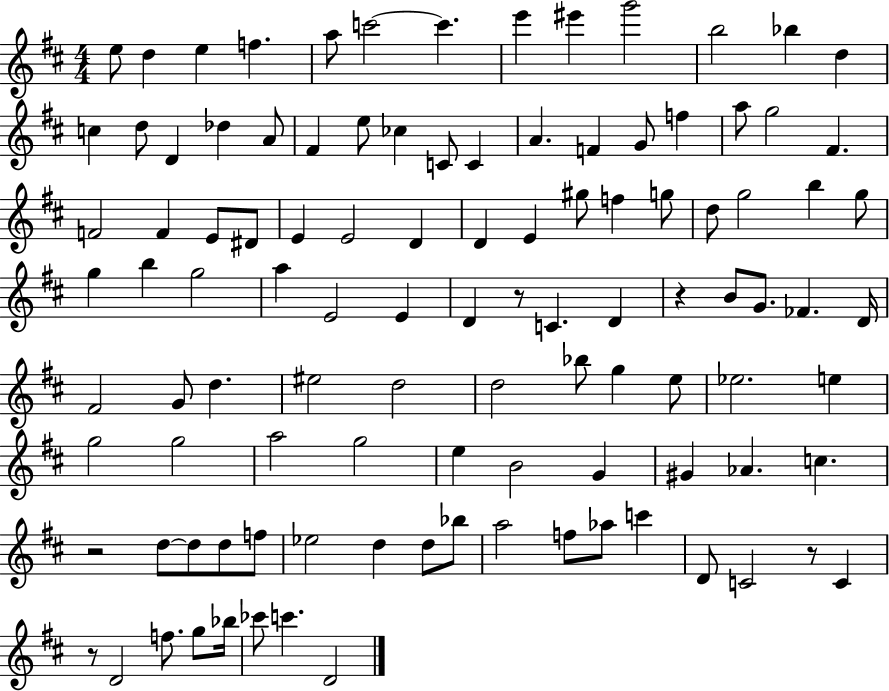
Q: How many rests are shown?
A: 5